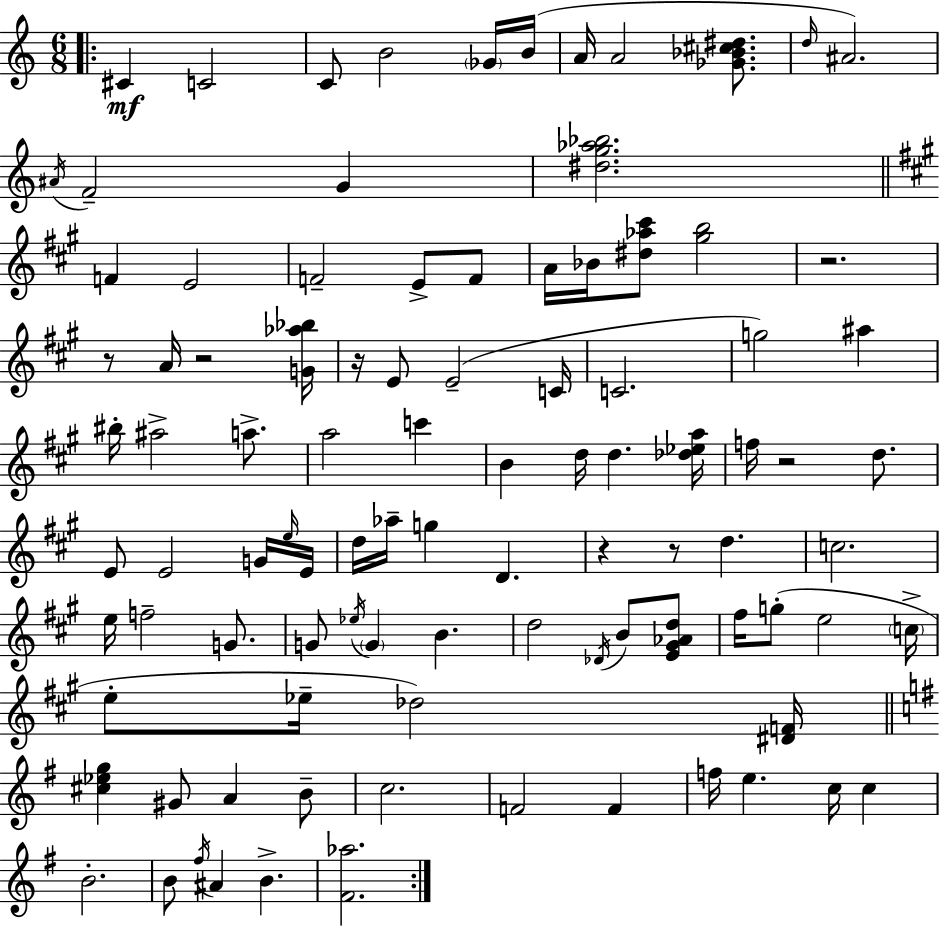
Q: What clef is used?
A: treble